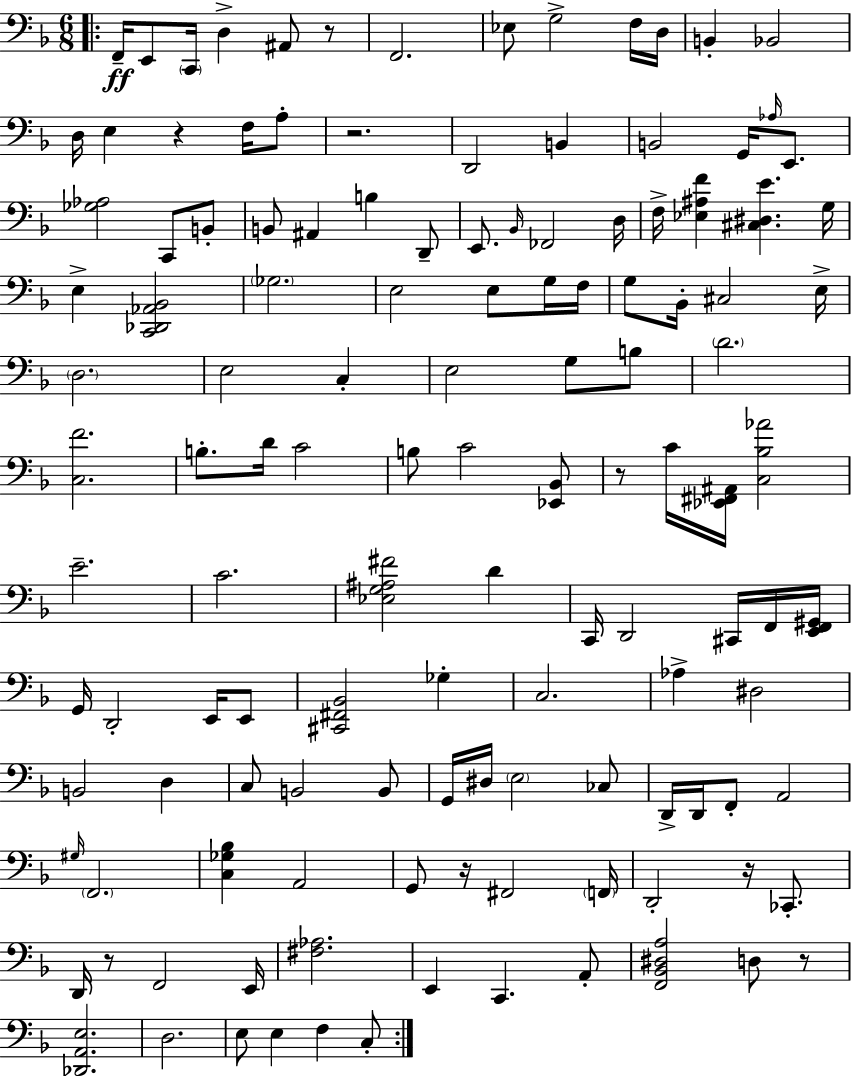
F2/s E2/e C2/s D3/q A#2/e R/e F2/h. Eb3/e G3/h F3/s D3/s B2/q Bb2/h D3/s E3/q R/q F3/s A3/e R/h. D2/h B2/q B2/h G2/s {Ab3/s} E2/e. [Gb3,Ab3]/h C2/e B2/e B2/e A#2/q B3/q D2/e E2/e. {Bb2/s} Fb2/h D3/s F3/s [Eb3,A#3,F4]/q [C#3,D#3,E4]/q. G3/s E3/q [C2,Db2,Ab2,Bb2]/h Gb3/h. E3/h E3/e G3/s F3/s G3/e Bb2/s C#3/h E3/s D3/h. E3/h C3/q E3/h G3/e B3/e D4/h. [C3,F4]/h. B3/e. D4/s C4/h B3/e C4/h [Eb2,Bb2]/e R/e C4/s [Eb2,F#2,A#2]/s [C3,Bb3,Ab4]/h E4/h. C4/h. [Eb3,G3,A#3,F#4]/h D4/q C2/s D2/h C#2/s F2/s [E2,F2,G#2]/s G2/s D2/h E2/s E2/e [C#2,F#2,Bb2]/h Gb3/q C3/h. Ab3/q D#3/h B2/h D3/q C3/e B2/h B2/e G2/s D#3/s E3/h Cb3/e D2/s D2/s F2/e A2/h {G#3/s} F2/h. [C3,Gb3,Bb3]/q A2/h G2/e R/s F#2/h F2/s D2/h R/s Cb2/e. D2/s R/e F2/h E2/s [F#3,Ab3]/h. E2/q C2/q. A2/e [F2,Bb2,D#3,A3]/h D3/e R/e [Db2,A2,E3]/h. D3/h. E3/e E3/q F3/q C3/e